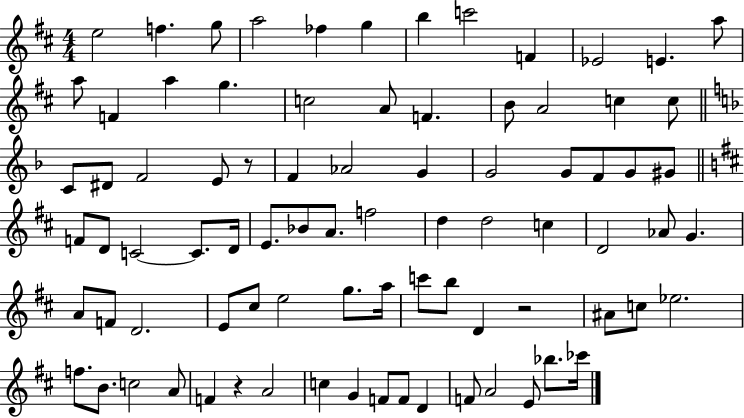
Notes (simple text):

E5/h F5/q. G5/e A5/h Fb5/q G5/q B5/q C6/h F4/q Eb4/h E4/q. A5/e A5/e F4/q A5/q G5/q. C5/h A4/e F4/q. B4/e A4/h C5/q C5/e C4/e D#4/e F4/h E4/e R/e F4/q Ab4/h G4/q G4/h G4/e F4/e G4/e G#4/e F4/e D4/e C4/h C4/e. D4/s E4/e. Bb4/e A4/e. F5/h D5/q D5/h C5/q D4/h Ab4/e G4/q. A4/e F4/e D4/h. E4/e C#5/e E5/h G5/e. A5/s C6/e B5/e D4/q R/h A#4/e C5/e Eb5/h. F5/e. B4/e. C5/h A4/e F4/q R/q A4/h C5/q G4/q F4/e F4/e D4/q F4/e A4/h E4/e Bb5/e. Cb6/s